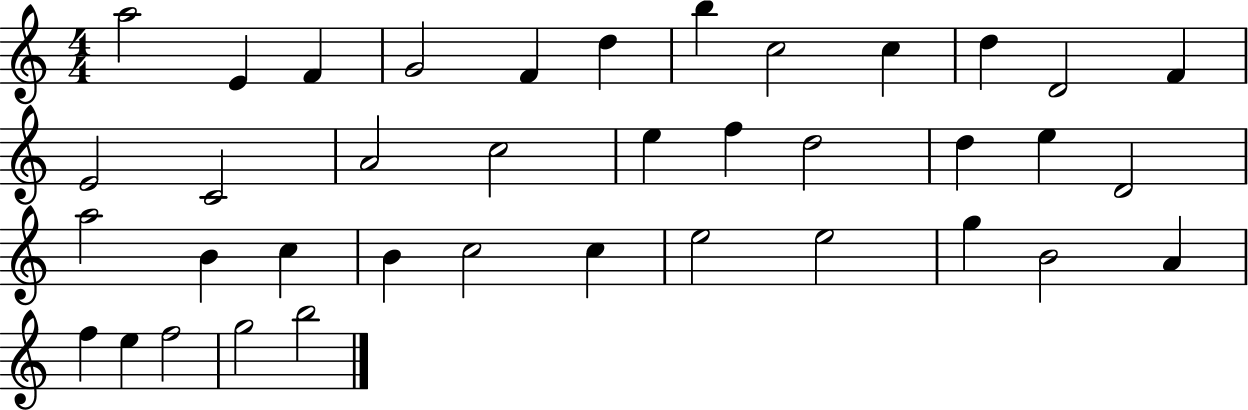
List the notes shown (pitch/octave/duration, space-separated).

A5/h E4/q F4/q G4/h F4/q D5/q B5/q C5/h C5/q D5/q D4/h F4/q E4/h C4/h A4/h C5/h E5/q F5/q D5/h D5/q E5/q D4/h A5/h B4/q C5/q B4/q C5/h C5/q E5/h E5/h G5/q B4/h A4/q F5/q E5/q F5/h G5/h B5/h